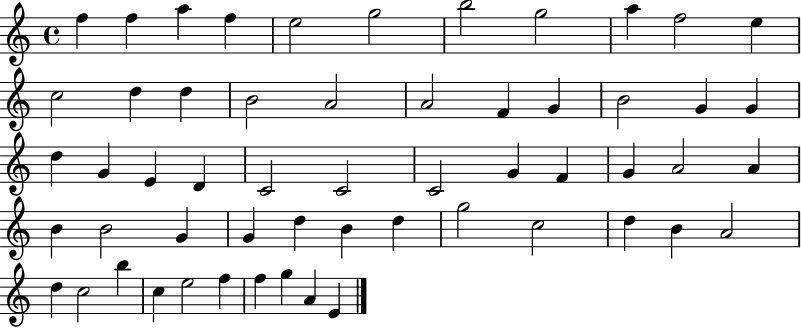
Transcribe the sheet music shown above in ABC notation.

X:1
T:
M:C
L:1/8
K:C
f2 f2 a2 f2 | e4 g4 | b4 g4 | a2 f4 e2 |
c4 d2 d2 | B4 A4 | A4 F2 G2 | B4 G2 G2 |
d2 G2 E2 D2 | C4 C4 | C4 G2 F2 | G2 A4 A2 |
B2 B4 G2 | G2 d2 B2 d2 | g4 c4 | d2 B2 A4 |
d2 c4 b2 | c2 e4 f2 | f2 g2 A2 E2 |]